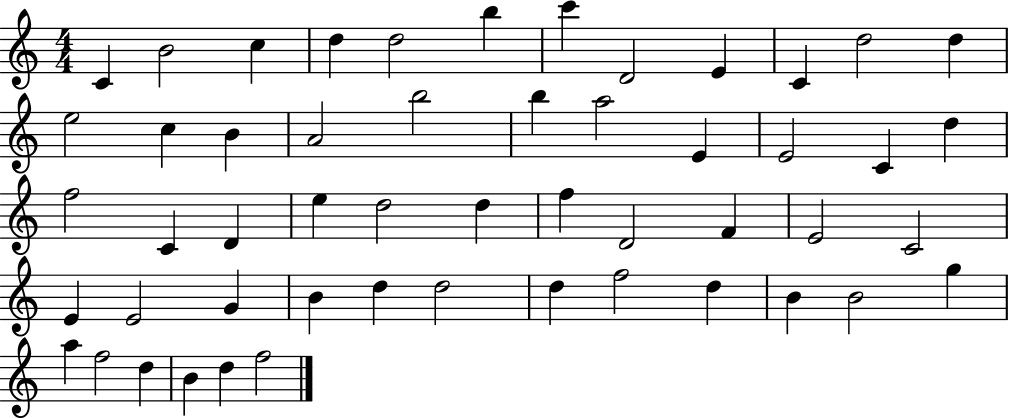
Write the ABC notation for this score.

X:1
T:
M:4/4
L:1/8
K:C
C2 B4 c2 | d2 d4 b2 | c'2 D4 E2 | C2 d4 d2 |
e4 c2 B2 | A4 b4 | b2 a4 E2 | E4 C2 d2 |
f4 C2 D2 | e2 d4 d2 | f2 D4 F2 | E4 C4 |
E2 E4 G2 | B2 d2 d4 | d2 f4 d2 | B2 B4 g2 |
a2 f4 d2 | B2 d2 f4 |]